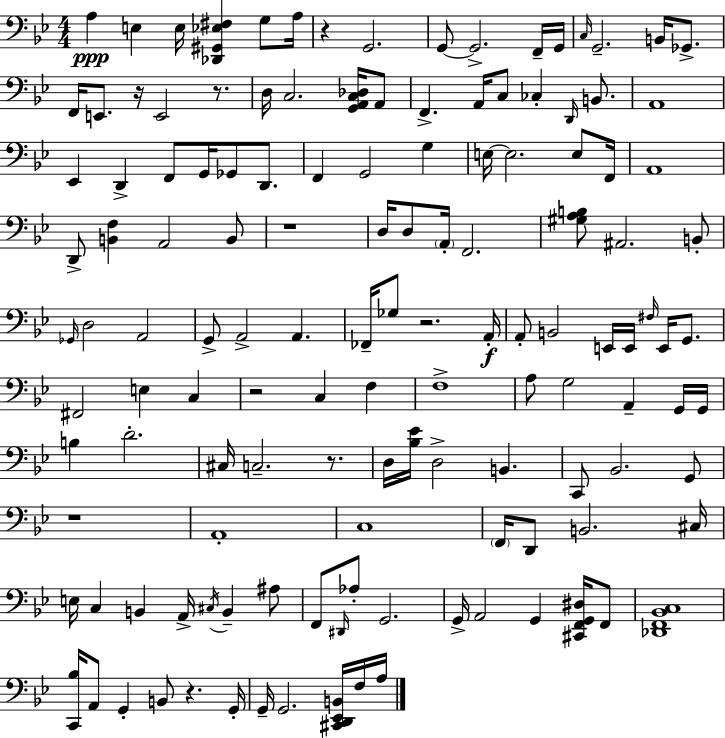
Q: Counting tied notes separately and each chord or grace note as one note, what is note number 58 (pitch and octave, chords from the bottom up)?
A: G2